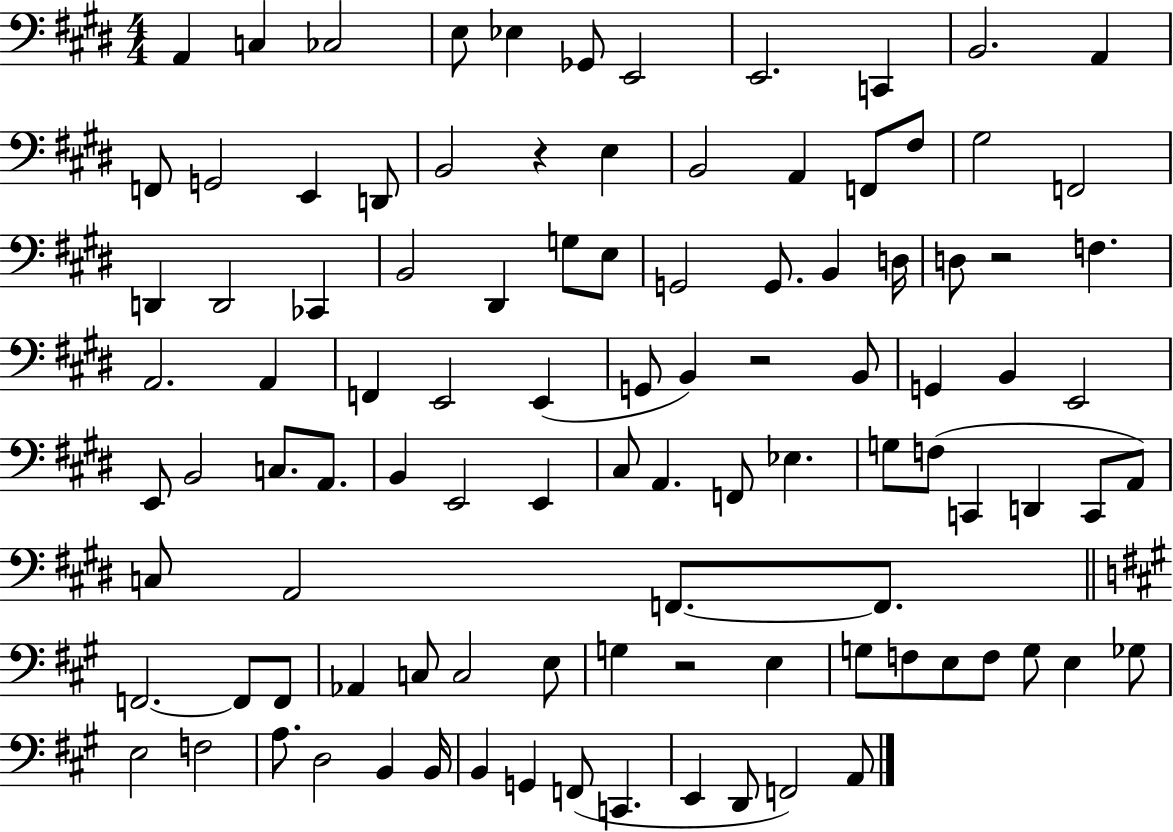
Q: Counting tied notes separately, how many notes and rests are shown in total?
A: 102